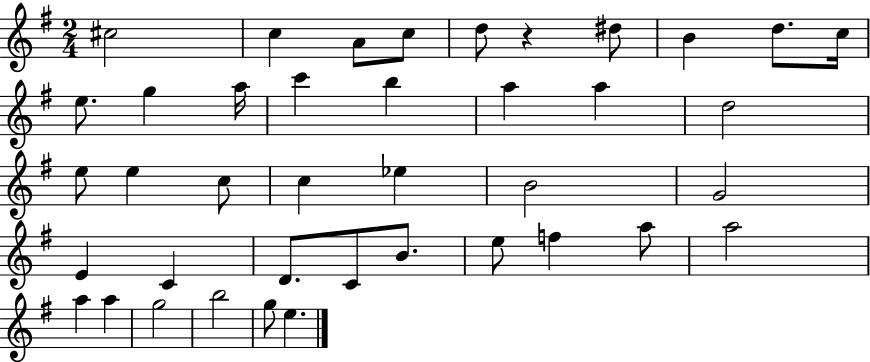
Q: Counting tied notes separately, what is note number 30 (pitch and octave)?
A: E5